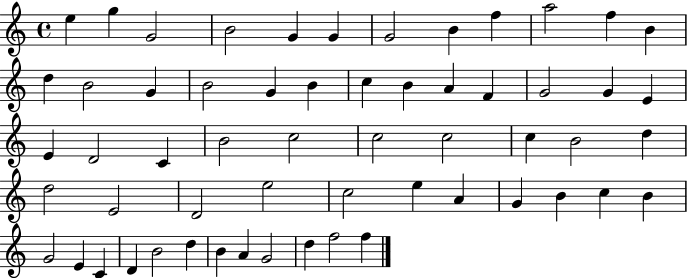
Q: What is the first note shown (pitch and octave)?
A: E5